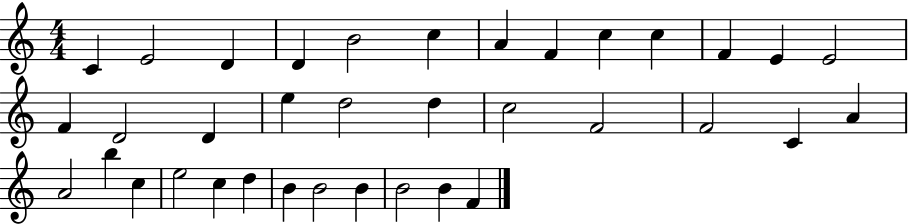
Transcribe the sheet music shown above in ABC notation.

X:1
T:
M:4/4
L:1/8
K:C
C2 E4 D2 | D2 B4 c2 | A2 F2 c2 c2 | F2 E2 E4 |
F2 D4 D2 | e2 d4 d2 | c4 F4 | F4 C2 A2 |
A4 b2 c2 | e4 c2 d2 | B2 B4 B2 | B4 B2 F2 |]